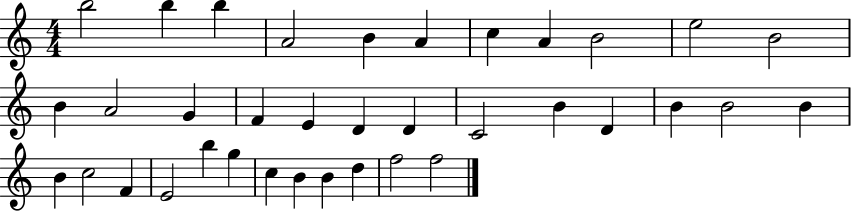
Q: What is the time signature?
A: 4/4